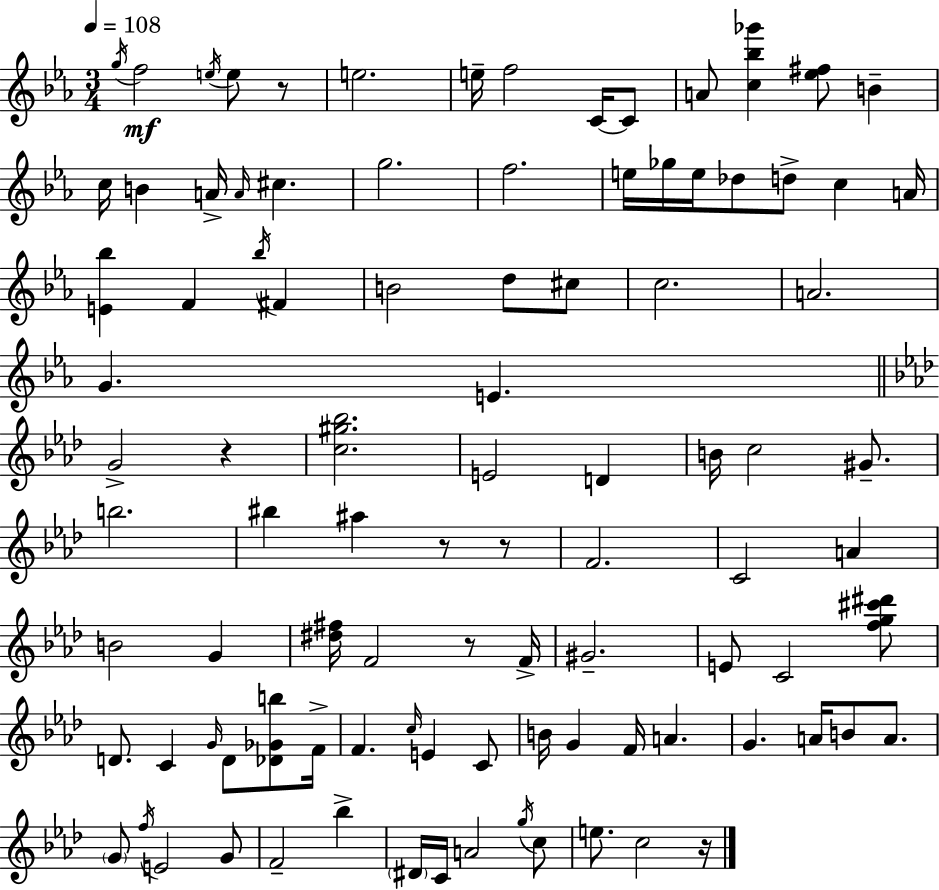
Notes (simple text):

{G5/s} F5/h {E5/s} E5/e R/e E5/h. E5/s F5/h C4/s C4/e A4/e [C5,Bb5,Gb6]/q [Eb5,F#5]/e B4/q C5/s B4/q A4/s {A4/s} C#5/q. G5/h. F5/h. E5/s Gb5/s E5/s Db5/e D5/e C5/q A4/s [E4,Bb5]/q F4/q {Bb5/s} F#4/q B4/h D5/e C#5/e C5/h. A4/h. G4/q. E4/q. G4/h R/q [C5,G#5,Bb5]/h. E4/h D4/q B4/s C5/h G#4/e. B5/h. B#5/q A#5/q R/e R/e F4/h. C4/h A4/q B4/h G4/q [D#5,F#5]/s F4/h R/e F4/s G#4/h. E4/e C4/h [F5,G5,C#6,D#6]/e D4/e. C4/q {G4/s} D4/e [Db4,Gb4,B5]/e F4/s F4/q. {C5/s} E4/q C4/e B4/s G4/q F4/s A4/q. G4/q. A4/s B4/e A4/e. G4/e {F5/s} E4/h G4/e F4/h Bb5/q D#4/s C4/s A4/h {G5/s} C5/e E5/e. C5/h R/s